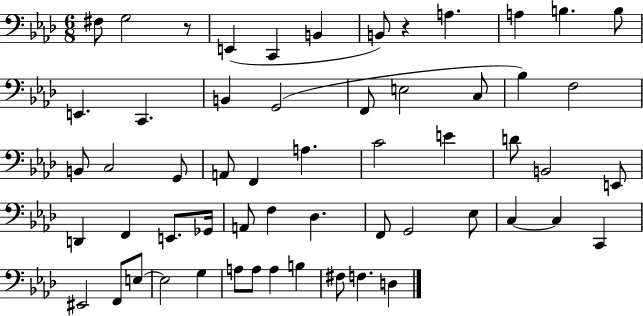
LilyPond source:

{
  \clef bass
  \numericTimeSignature
  \time 6/8
  \key aes \major
  fis8 g2 r8 | e,4( c,4 b,4 | b,8) r4 a4. | a4 b4. b8 | \break e,4. c,4. | b,4 g,2( | f,8 e2 c8 | bes4) f2 | \break b,8 c2 g,8 | a,8 f,4 a4. | c'2 e'4 | d'8 b,2 e,8 | \break d,4 f,4 e,8. ges,16 | a,8 f4 des4. | f,8 g,2 ees8 | c4~ c4 c,4 | \break eis,2 f,8 e8~ | e2 g4 | a8 a8 a4 b4 | fis8 f4. d4 | \break \bar "|."
}